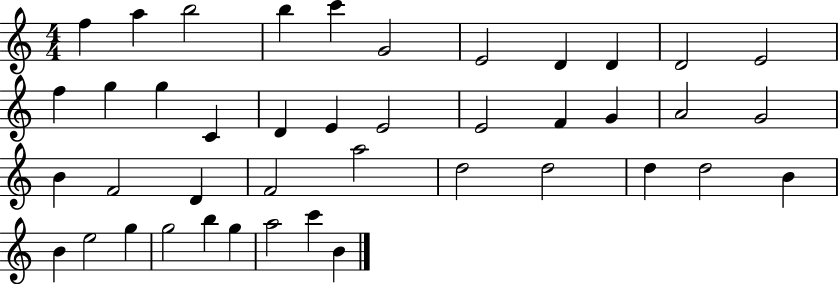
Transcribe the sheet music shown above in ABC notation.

X:1
T:
M:4/4
L:1/8
K:C
f2 a2 b4 | b2 c'2 G4 | E4 D2 D2 | D4 E4 |
f2 g2 g2 C2 | D2 E2 E4 | E4 F2 G2 | A4 G4 |
B2 F4 D2 | F4 a4 | d4 d4 | d2 d4 B2 |
B2 e4 g2 | g4 b2 g2 | a4 c'2 B2 |]